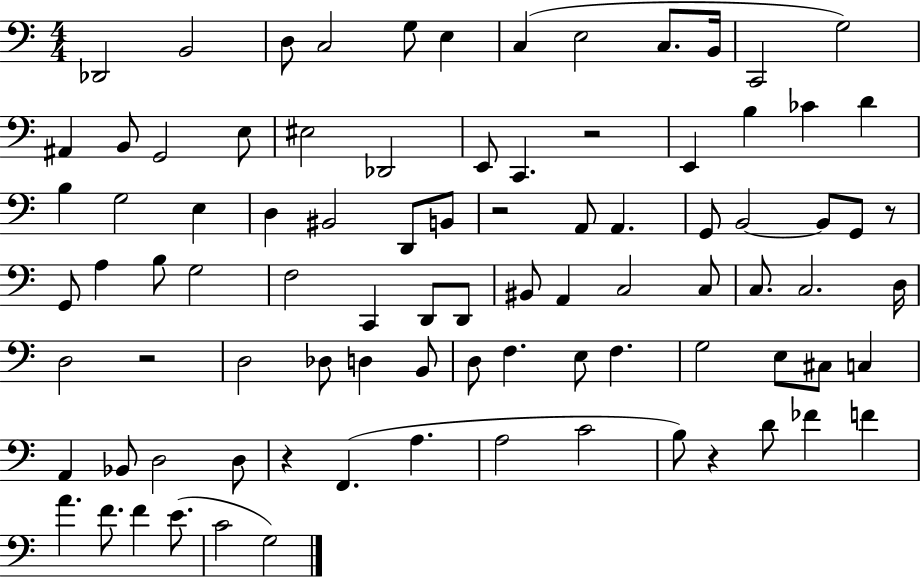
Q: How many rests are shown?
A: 6